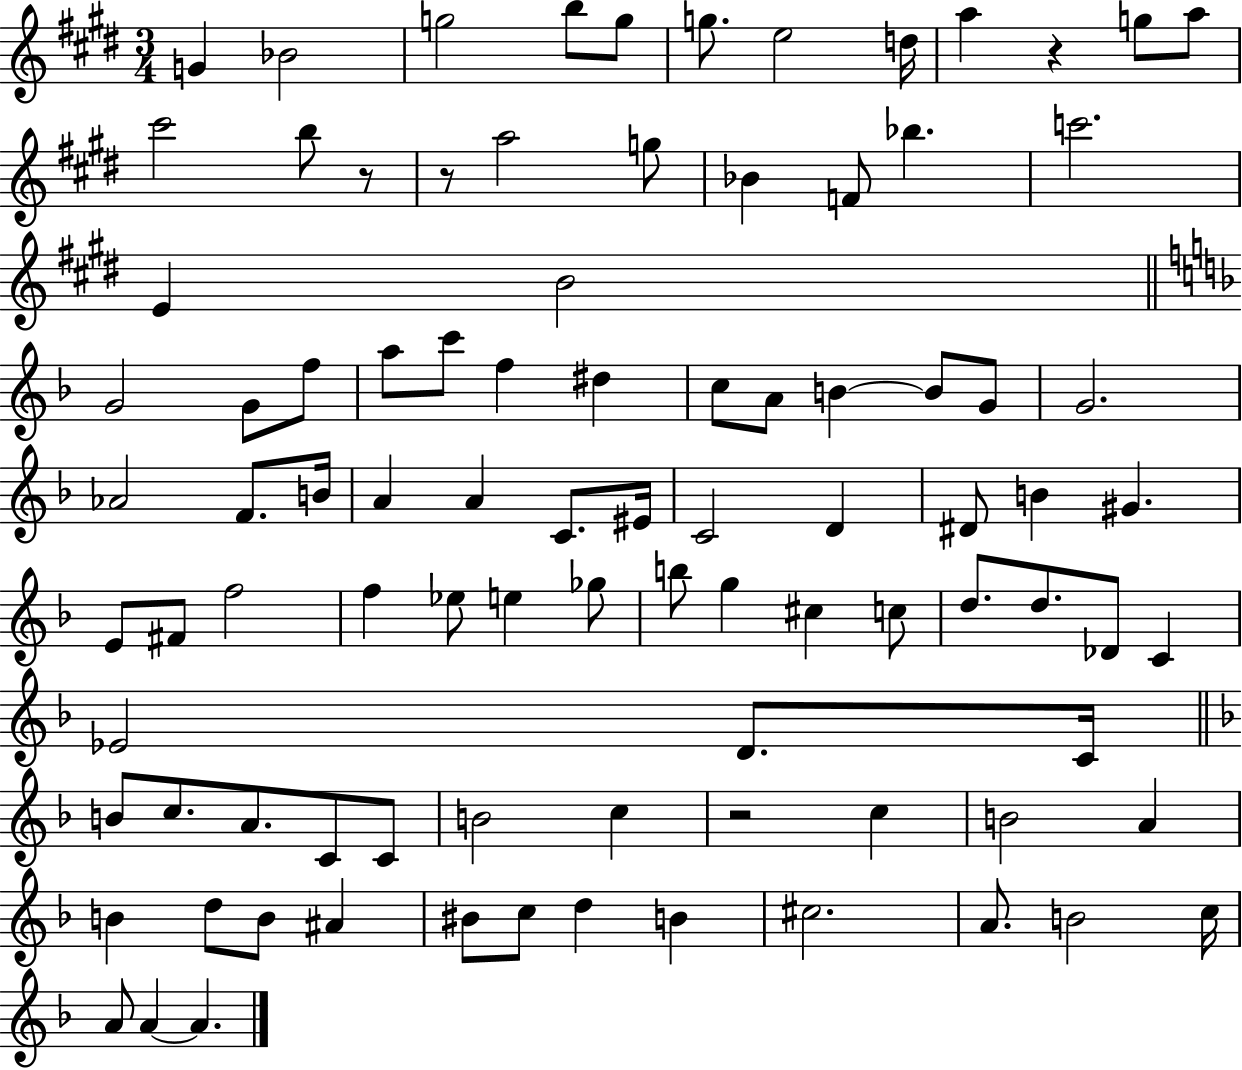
X:1
T:
M:3/4
L:1/8
K:E
=G2 _B4 | =g4 b =g | =g3/2 e4 =d/2 | a2 z2 =g a |
c'4 b z | z a4 =g | _B2 =F _b3 | =c'6 |
E2 B4 ||
K:Dm
G4 G f | a c' f2 ^d2 | c A =B2- =B G | G6 |
_A4 F3/2 =B/2 | A2 A2 C3/2 ^E/2 | C4 D2 | ^D =B2 ^G3 |
E ^F =f4 | f2 _e =e2 _g | =b g2 ^c2 =c | d3/2 d3/2 _D C2 |
_E4 D3/2 C/2 ||
K:Dm
=B c3/2 A3/2 C C | =B4 c2 | z4 c2 | =B4 A2 |
=B2 d =B ^A2 | ^B c d2 =B2 | ^c6 | A3/2 =B4 c/2 |
A A2- A3 |]